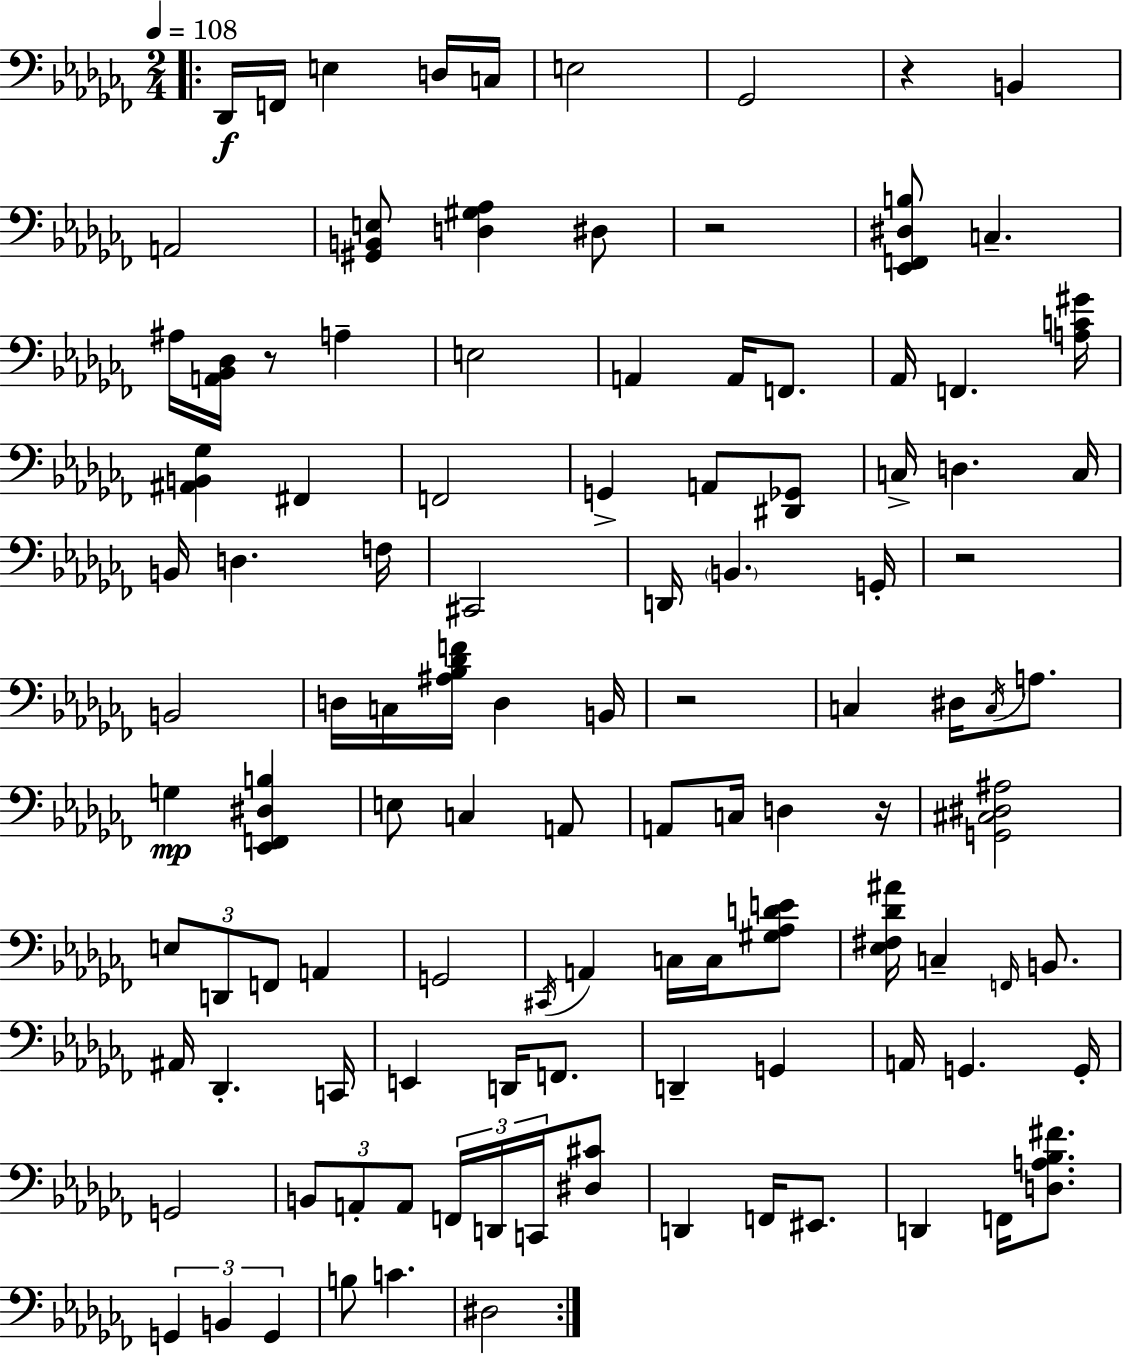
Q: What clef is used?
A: bass